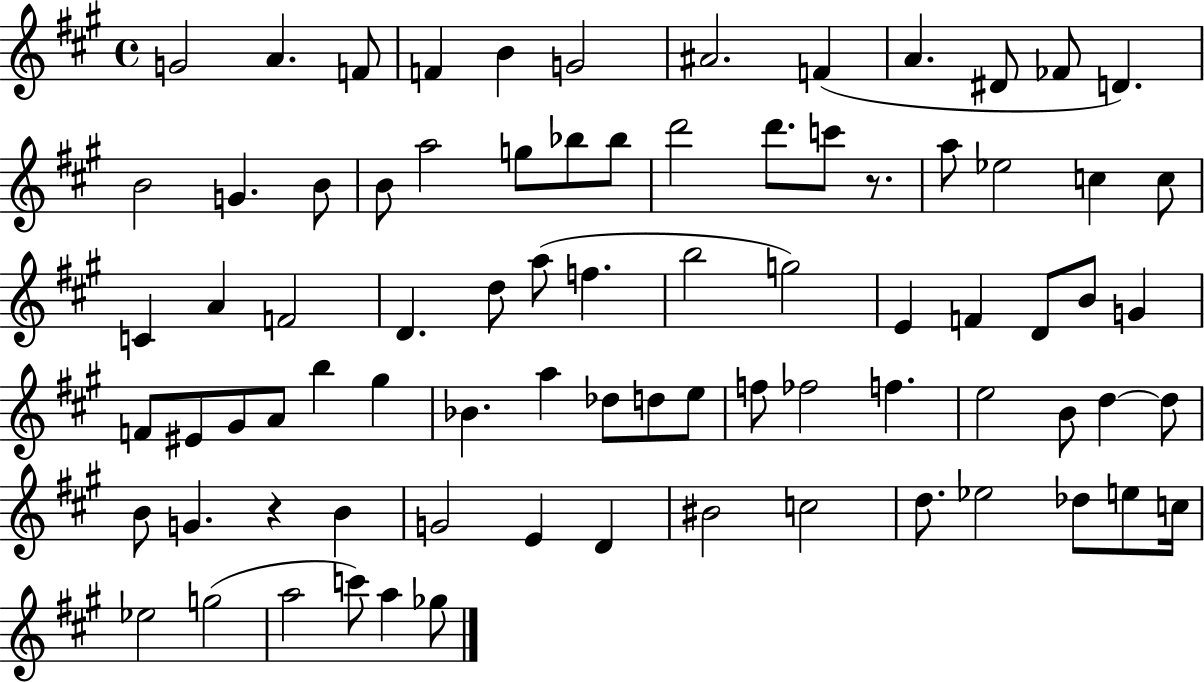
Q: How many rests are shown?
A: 2